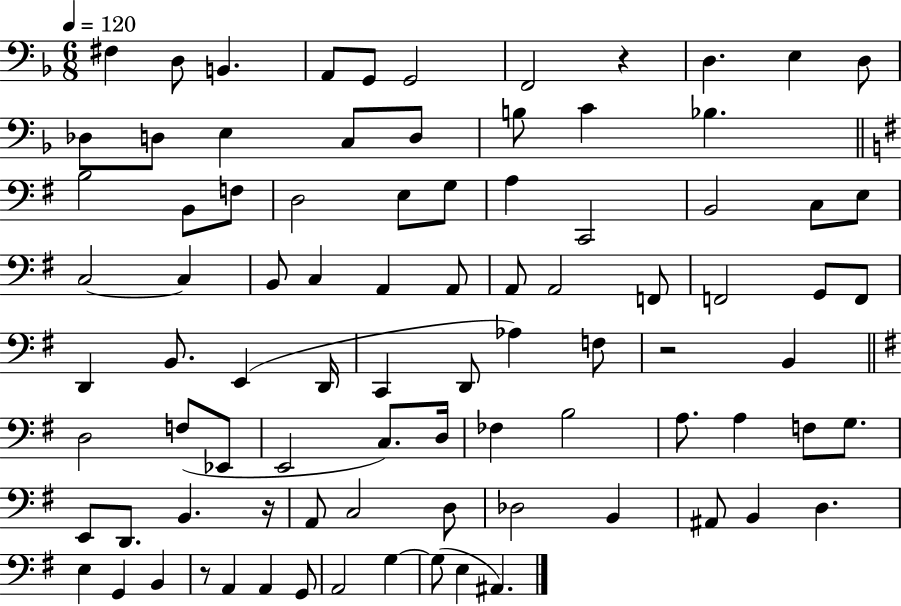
X:1
T:
M:6/8
L:1/8
Q:1/4=120
K:F clef=bass
^F,2 D, =B,,3 | A,, G,, G,,4 | F,,4 z2 | D,3 E,2 D, |
_D, =D, E,2 C, =D, | =B, C2 _B,3 ||
K:Em clef=bass
B,4 B,, =F, | D,4 E, G, | A,2 C,,4 | B,,4 C, E, |
C,4- C,2 | B,, C,2 A,,2 A,, | A,, A,,4 =F,, | =F,,4 G,, =F,, |
D,,2 B,,3/2 (E,,2 D,,/2 | C,,2 D,, _A,2) =F, | z4 B,,2 ||
K:Em clef=bass
D,4 (=F, _E,, | E,,4 C,3/2) D,/2 | _F,2 B,4 | A,3/2 A,2 =F, G,3/2 |
E,, D,,3/2 B,,3 z/2 | A,, C,4 D, | _D,4 B,,2 | ^A,, B,,2 D,3 |
E,2 G,,2 B,,2 | z A,,2 A,,2 G,, | A,,4 G,2- | (G, E,2 ^A,,3) |]